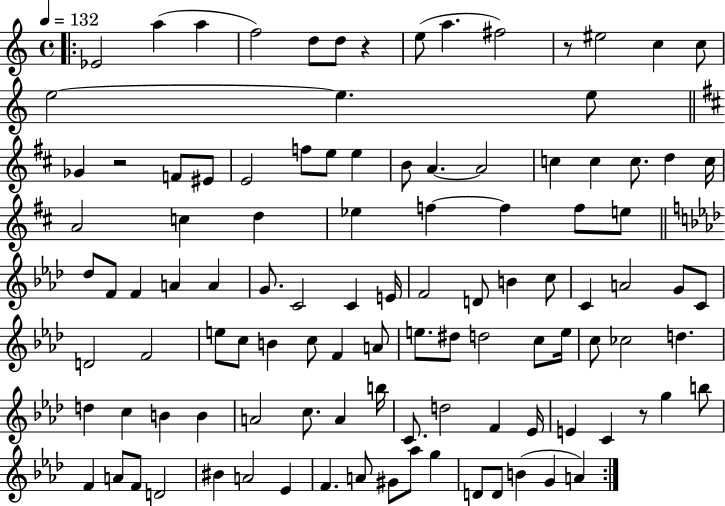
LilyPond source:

{
  \clef treble
  \time 4/4
  \defaultTimeSignature
  \key c \major
  \tempo 4 = 132
  \repeat volta 2 { \bar ".|:" ees'2 a''4( a''4 | f''2) d''8 d''8 r4 | e''8( a''4. fis''2) | r8 eis''2 c''4 c''8 | \break e''2~ e''4. e''8 | \bar "||" \break \key d \major ges'4 r2 f'8 eis'8 | e'2 f''8 e''8 e''4 | b'8 a'4.~ a'2 | c''4 c''4 c''8. d''4 c''16 | \break a'2 c''4 d''4 | ees''4 f''4~ f''4 f''8 e''8 | \bar "||" \break \key aes \major des''8 f'8 f'4 a'4 a'4 | g'8. c'2 c'4 e'16 | f'2 d'8 b'4 c''8 | c'4 a'2 g'8 c'8 | \break d'2 f'2 | e''8 c''8 b'4 c''8 f'4 a'8 | e''8. dis''8 d''2 c''8 e''16 | c''8 ces''2 d''4. | \break d''4 c''4 b'4 b'4 | a'2 c''8. a'4 b''16 | c'8. d''2 f'4 ees'16 | e'4 c'4 r8 g''4 b''8 | \break f'4 a'8 f'8 d'2 | bis'4 a'2 ees'4 | f'4. a'8 gis'8 aes''8 g''4 | d'8 d'8 b'4( g'4 a'4) | \break }
}